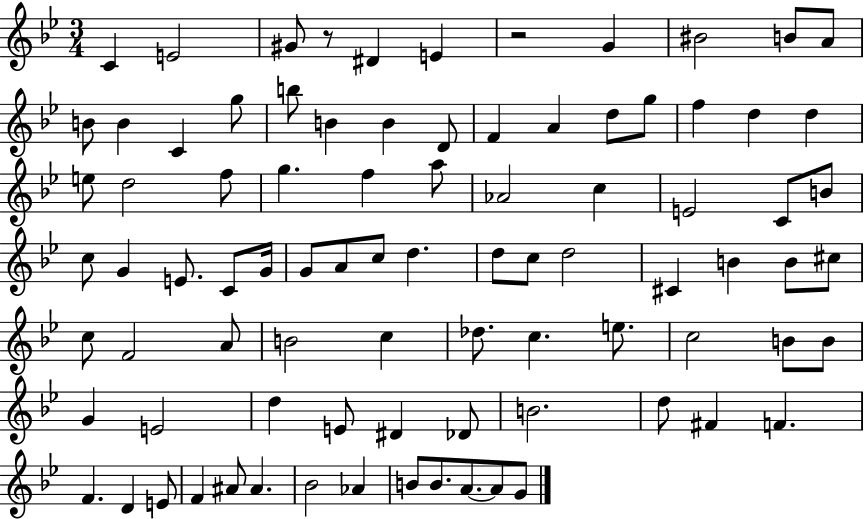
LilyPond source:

{
  \clef treble
  \numericTimeSignature
  \time 3/4
  \key bes \major
  c'4 e'2 | gis'8 r8 dis'4 e'4 | r2 g'4 | bis'2 b'8 a'8 | \break b'8 b'4 c'4 g''8 | b''8 b'4 b'4 d'8 | f'4 a'4 d''8 g''8 | f''4 d''4 d''4 | \break e''8 d''2 f''8 | g''4. f''4 a''8 | aes'2 c''4 | e'2 c'8 b'8 | \break c''8 g'4 e'8. c'8 g'16 | g'8 a'8 c''8 d''4. | d''8 c''8 d''2 | cis'4 b'4 b'8 cis''8 | \break c''8 f'2 a'8 | b'2 c''4 | des''8. c''4. e''8. | c''2 b'8 b'8 | \break g'4 e'2 | d''4 e'8 dis'4 des'8 | b'2. | d''8 fis'4 f'4. | \break f'4. d'4 e'8 | f'4 ais'8 ais'4. | bes'2 aes'4 | b'8 b'8. a'8.~ a'8 g'8 | \break \bar "|."
}